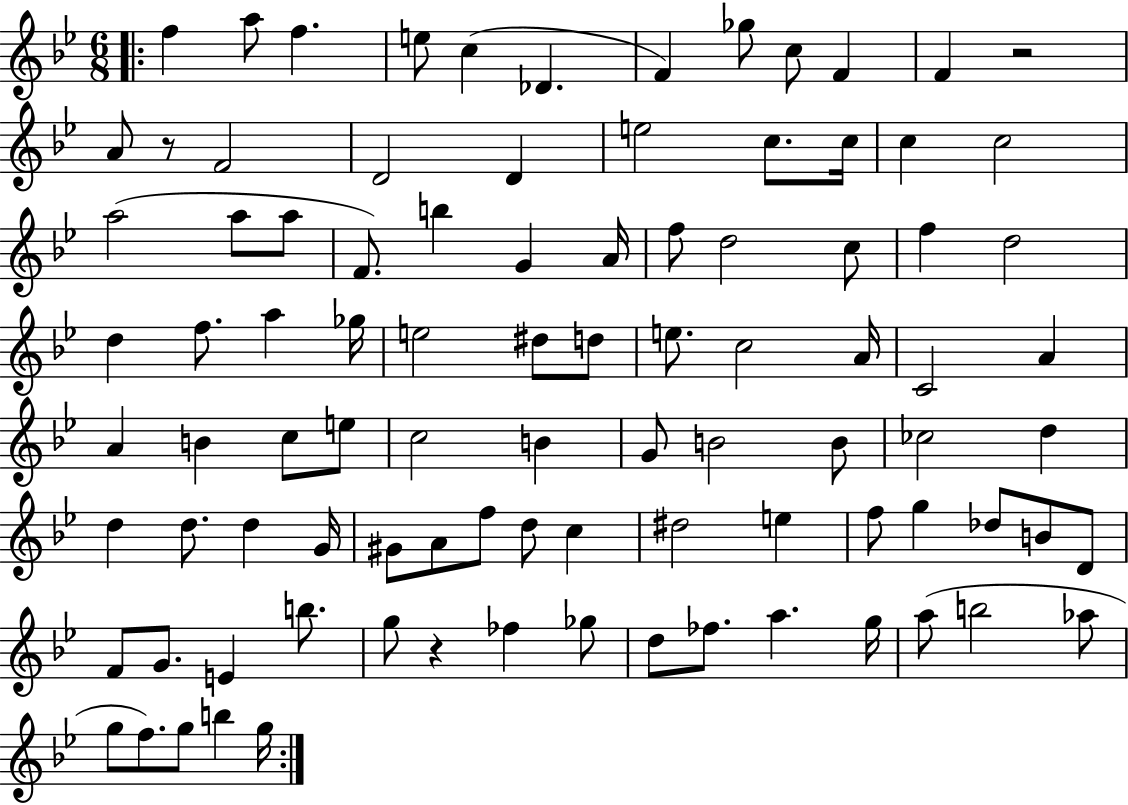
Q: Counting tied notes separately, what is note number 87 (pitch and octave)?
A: F5